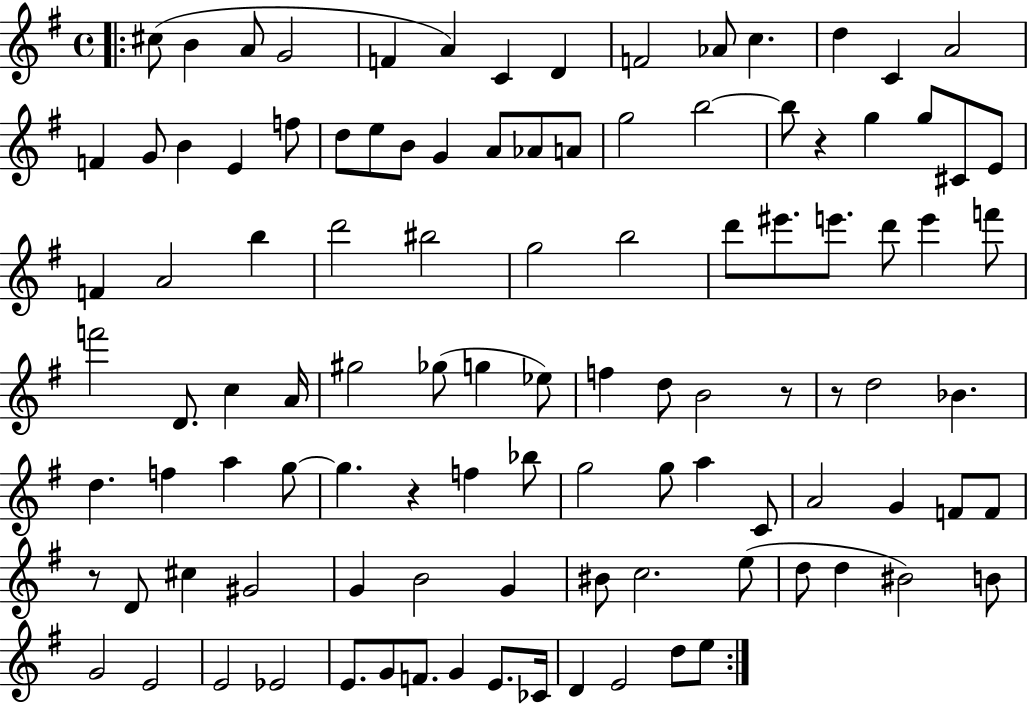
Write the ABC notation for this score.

X:1
T:
M:C
L:1/8
K:G
|: (^c B2 A G4 | =F2 A2) C2 D2 | =F4 _A c3 | d2 C2 A4 |
=F2 G B2 E2 =f | d e B G2 A _A =A | g4 b4- | b z2 g2 g ^C E |
=F2 A4 b2 | d'4 ^b4 | g4 b4 | d' ^e'3/2 =e'3/2 d' =e'2 =f' |
=f'4 D3/2 c2 A/2 | ^g4 (_g =g2 _e) | =f2 d B4 z | z d4 _B3 |
d3 =f2 a2 g- | g3 z2 =f2 _b | g4 g a2 C | A4 G2 =F =F |
z D ^c2 ^G4 | G2 B4 G2 | ^B c6 (e | d d2 ^B4) =B |
G4 E4 | E4 _E4 | E3/2 G =F3/2 G2 E3/2 _C/2 | D2 E4 d e :|